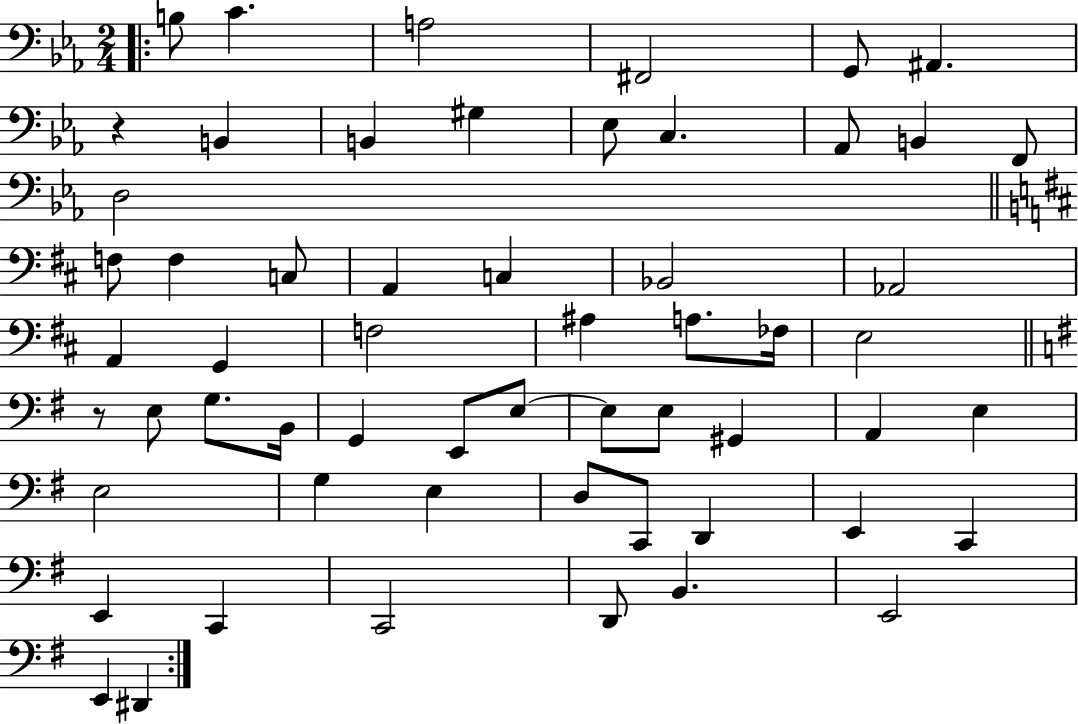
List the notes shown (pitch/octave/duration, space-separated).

B3/e C4/q. A3/h F#2/h G2/e A#2/q. R/q B2/q B2/q G#3/q Eb3/e C3/q. Ab2/e B2/q F2/e D3/h F3/e F3/q C3/e A2/q C3/q Bb2/h Ab2/h A2/q G2/q F3/h A#3/q A3/e. Fb3/s E3/h R/e E3/e G3/e. B2/s G2/q E2/e E3/e E3/e E3/e G#2/q A2/q E3/q E3/h G3/q E3/q D3/e C2/e D2/q E2/q C2/q E2/q C2/q C2/h D2/e B2/q. E2/h E2/q D#2/q